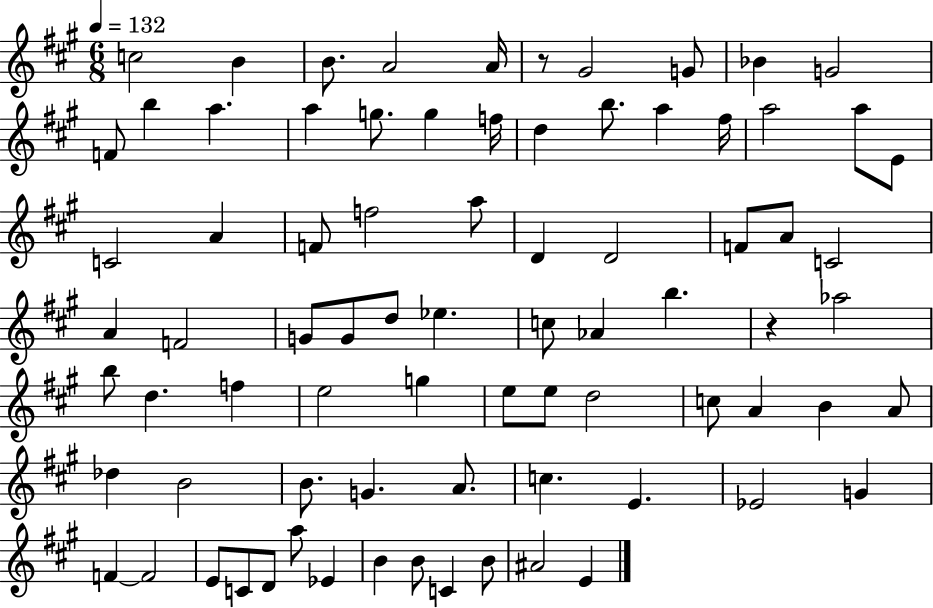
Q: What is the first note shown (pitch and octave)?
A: C5